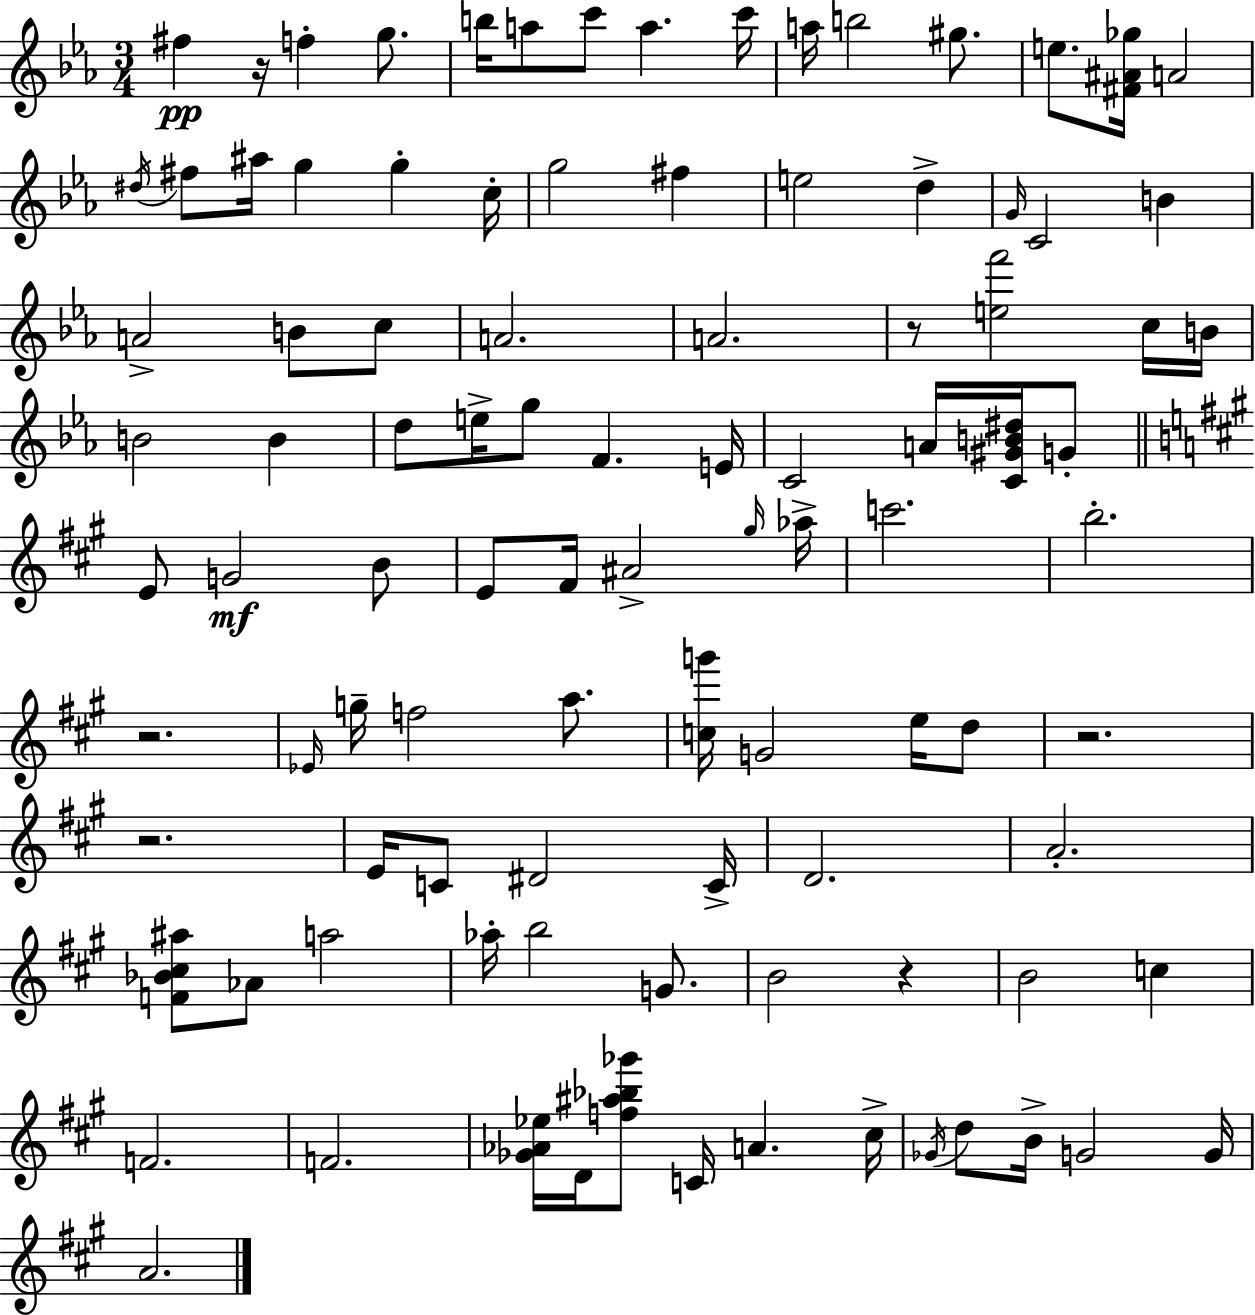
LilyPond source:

{
  \clef treble
  \numericTimeSignature
  \time 3/4
  \key ees \major
  fis''4\pp r16 f''4-. g''8. | b''16 a''8 c'''8 a''4. c'''16 | a''16 b''2 gis''8. | e''8. <fis' ais' ges''>16 a'2 | \break \acciaccatura { dis''16 } fis''8 ais''16 g''4 g''4-. c''16-. | g''2 fis''4 | e''2 d''4-> | \grace { g'16 } c'2 b'4 | \break a'2-> b'8 c''8 | a'2. | a'2. | r8 <e'' f'''>2 c''16 b'16 | \break b'2 b'4 | d''8 e''16-> g''8 f'4. e'16 | c'2 a'16 <c' gis' b' dis''>16 g'8-. | \bar "||" \break \key a \major e'8 g'2\mf b'8 | e'8 fis'16 ais'2-> \grace { gis''16 } aes''16-> | c'''2. | b''2.-. | \break r2. | \grace { ees'16 } g''16-- f''2 a''8. | <c'' g'''>16 g'2 e''16 d''8 | r2. | \break r2. | e'16 c'8 dis'2 c'16-> | d'2. | a'2.-. | \break <f' bes' cis'' ais''>8 aes'8 a''2 | aes''16-. b''2 g'8. | b'2 r4 | b'2 c''4 | \break f'2. | f'2. | <ges' aes' ees''>16 d'16 <f'' ais'' bes'' ges'''>8 c'16 a'4. cis''16-> | \acciaccatura { ges'16 } d''8 b'16-> g'2 g'16 | \break a'2. | \bar "|."
}